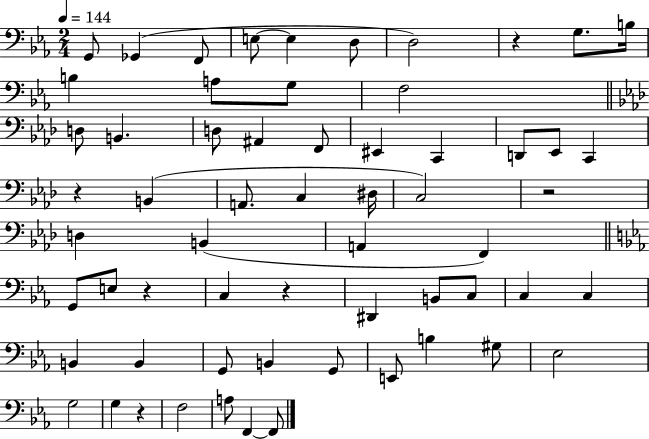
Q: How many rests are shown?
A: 6